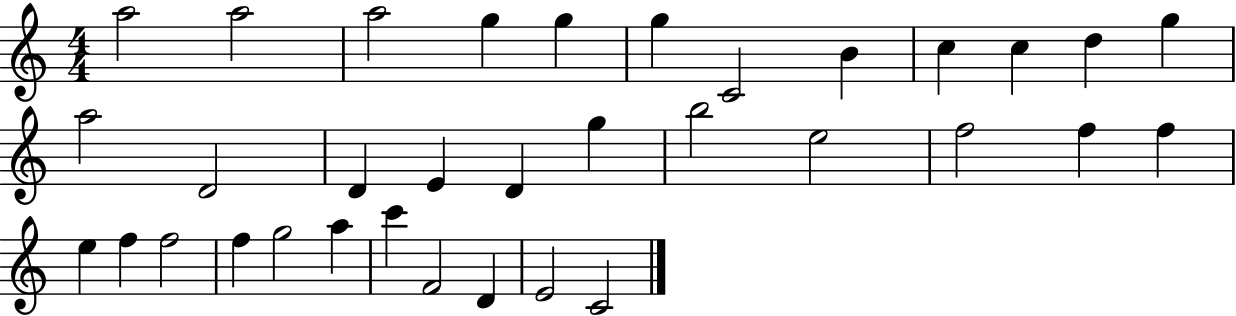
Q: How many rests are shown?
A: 0